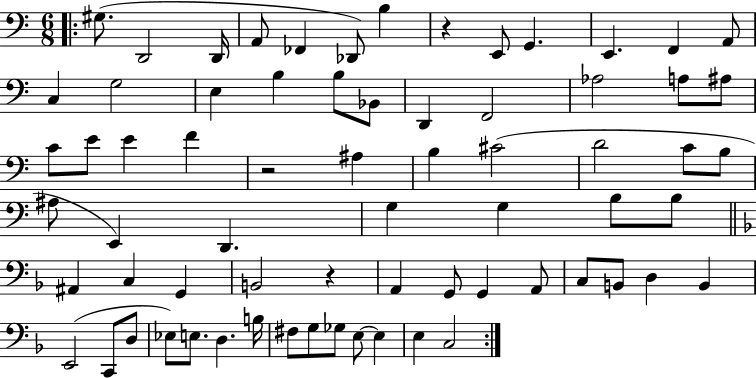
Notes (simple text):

G#3/e. D2/h D2/s A2/e Fb2/q Db2/e B3/q R/q E2/e G2/q. E2/q. F2/q A2/e C3/q G3/h E3/q B3/q B3/e Bb2/e D2/q F2/h Ab3/h A3/e A#3/e C4/e E4/e E4/q F4/q R/h A#3/q B3/q C#4/h D4/h C4/e B3/e A#3/e E2/q D2/q. G3/q G3/q B3/e B3/e A#2/q C3/q G2/q B2/h R/q A2/q G2/e G2/q A2/e C3/e B2/e D3/q B2/q E2/h C2/e D3/e Eb3/e E3/e. D3/q. B3/s F#3/e G3/e Gb3/e E3/e E3/q E3/q C3/h